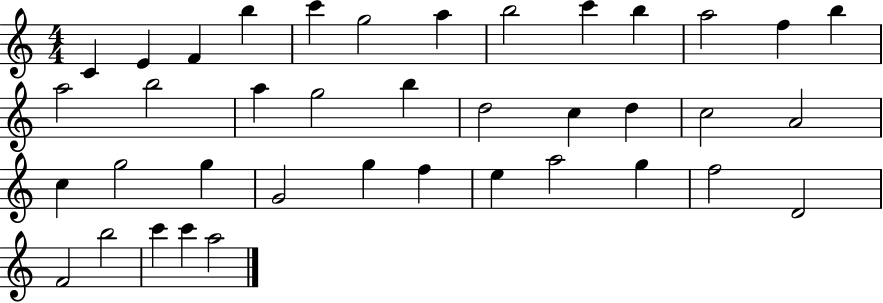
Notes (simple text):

C4/q E4/q F4/q B5/q C6/q G5/h A5/q B5/h C6/q B5/q A5/h F5/q B5/q A5/h B5/h A5/q G5/h B5/q D5/h C5/q D5/q C5/h A4/h C5/q G5/h G5/q G4/h G5/q F5/q E5/q A5/h G5/q F5/h D4/h F4/h B5/h C6/q C6/q A5/h